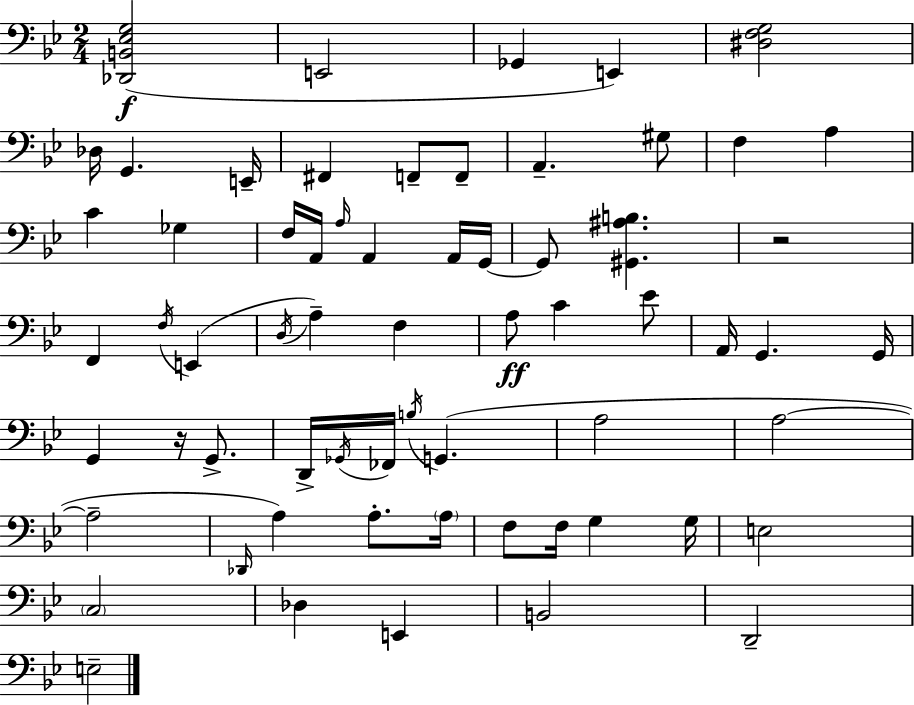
X:1
T:
M:2/4
L:1/8
K:Bb clef=bass
(!f![_D,,=B,,E,G,]4 | =E,,4 | _G,,2 =E,,2) | [^D,F,G,]4 |
_D,/2 G,,3 !tenuto!=E,,/2 | ^F,,2 !tenuto!=F,, !tenuto!=F,, | !tenuto!A,,3 ^G, | F,2 A,2 |
C2 _G,2 | F,/2 A,,/2 {A,/2} A,,2 A,,/2 G,,/2- | G,, [^G,,^A,=B,]3 | z4 |
F,,2 {/F,/2} (=E,,2 | {/D,/2} !tenuto!A,2) F,2 | !ff!A, C2 E | A,,/2 G,,3 G,,/2 |
G,,2 z/2 !accent!G,,3/2 | !accent!D,,/2 {/_G,,/2} _F,,/2 {/=B,/2} (=G,,3 | A,4 | A,4- |
!tenuto!A,4 | {_D,,/2} A,2) .A,3/2 A,/2 | F, F,/2 G,2 G,/2 | =E,4 |
C,4 | _D,2 =E,,2 | =B,,4 | !tenuto!D,,4 |
!tenuto!=E,4 |]